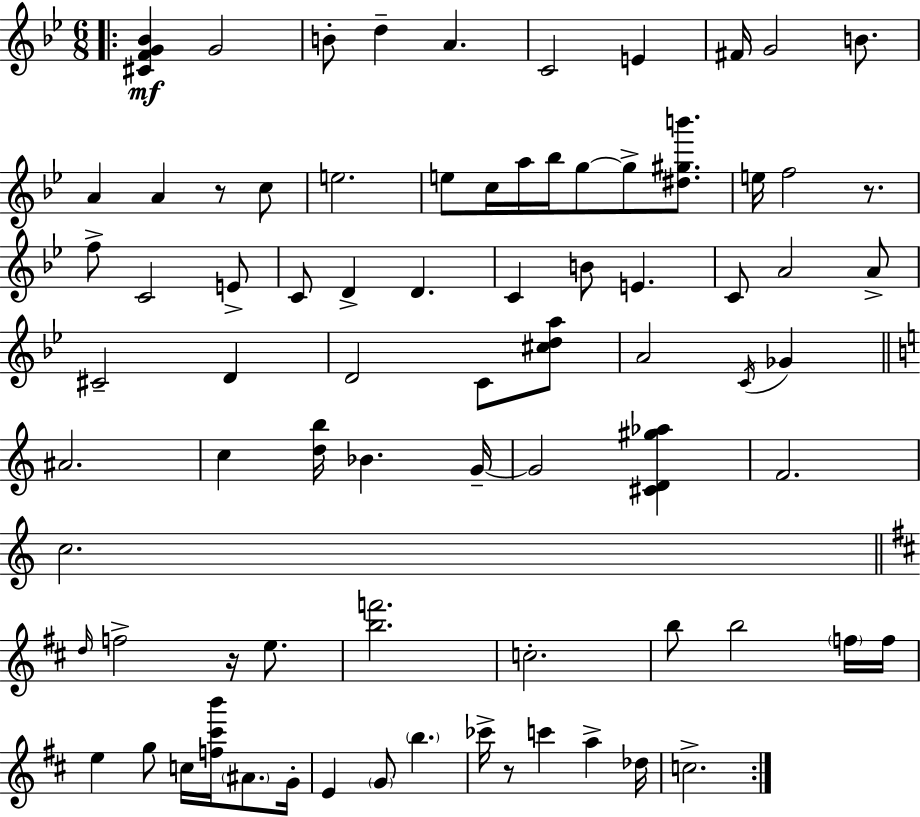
[C#4,F4,G4,Bb4]/q G4/h B4/e D5/q A4/q. C4/h E4/q F#4/s G4/h B4/e. A4/q A4/q R/e C5/e E5/h. E5/e C5/s A5/s Bb5/s G5/e G5/e [D#5,G#5,B6]/e. E5/s F5/h R/e. F5/e C4/h E4/e C4/e D4/q D4/q. C4/q B4/e E4/q. C4/e A4/h A4/e C#4/h D4/q D4/h C4/e [C#5,D5,A5]/e A4/h {C4/s} Gb4/q A#4/h. C5/q [D5,B5]/s Bb4/q. G4/s G4/h [C#4,D4,G#5,Ab5]/q F4/h. C5/h. {D5/s} F5/h R/s E5/e. [B5,F6]/h. C5/h. B5/e B5/h F5/s F5/s E5/q G5/e C5/s [F5,C#6,B6]/s A#4/e. G4/s E4/q G4/e B5/q. Cb6/s R/e C6/q A5/q Db5/s C5/h.